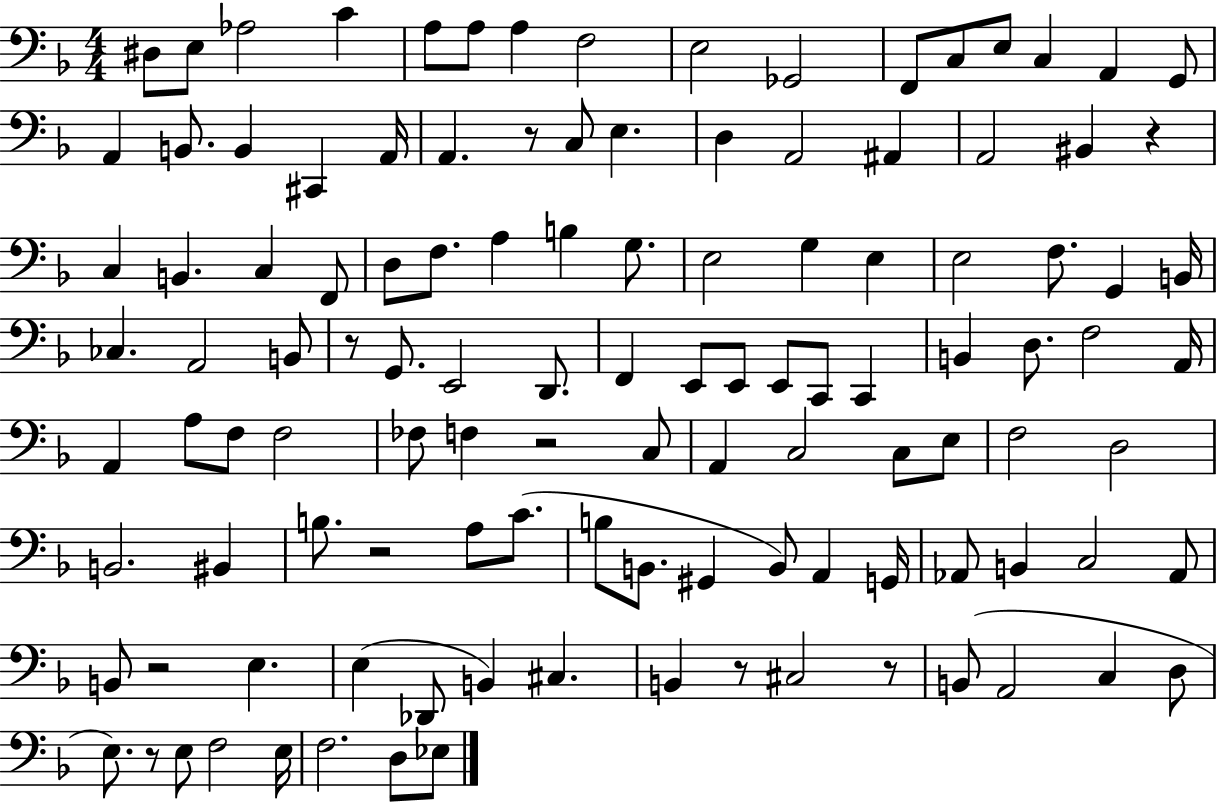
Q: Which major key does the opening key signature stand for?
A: F major